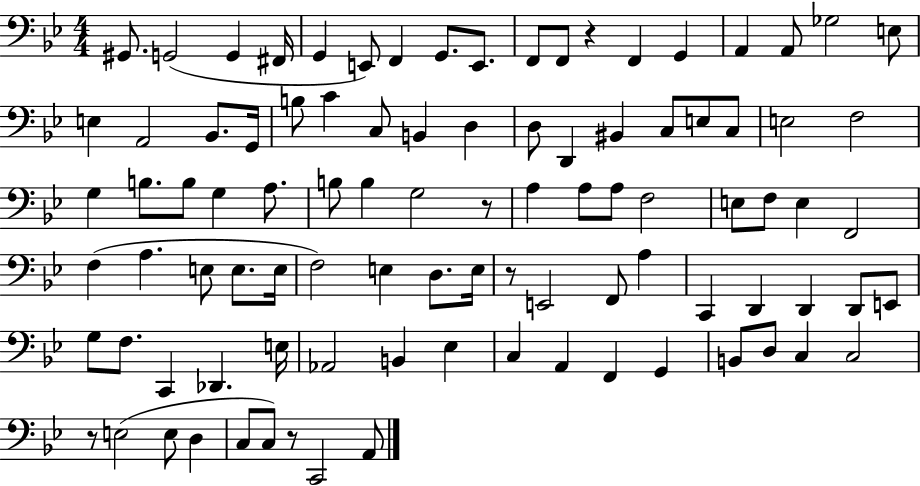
G#2/e. G2/h G2/q F#2/s G2/q E2/e F2/q G2/e. E2/e. F2/e F2/e R/q F2/q G2/q A2/q A2/e Gb3/h E3/e E3/q A2/h Bb2/e. G2/s B3/e C4/q C3/e B2/q D3/q D3/e D2/q B#2/q C3/e E3/e C3/e E3/h F3/h G3/q B3/e. B3/e G3/q A3/e. B3/e B3/q G3/h R/e A3/q A3/e A3/e F3/h E3/e F3/e E3/q F2/h F3/q A3/q. E3/e E3/e. E3/s F3/h E3/q D3/e. E3/s R/e E2/h F2/e A3/q C2/q D2/q D2/q D2/e E2/e G3/e F3/e. C2/q Db2/q. E3/s Ab2/h B2/q Eb3/q C3/q A2/q F2/q G2/q B2/e D3/e C3/q C3/h R/e E3/h E3/e D3/q C3/e C3/e R/e C2/h A2/e